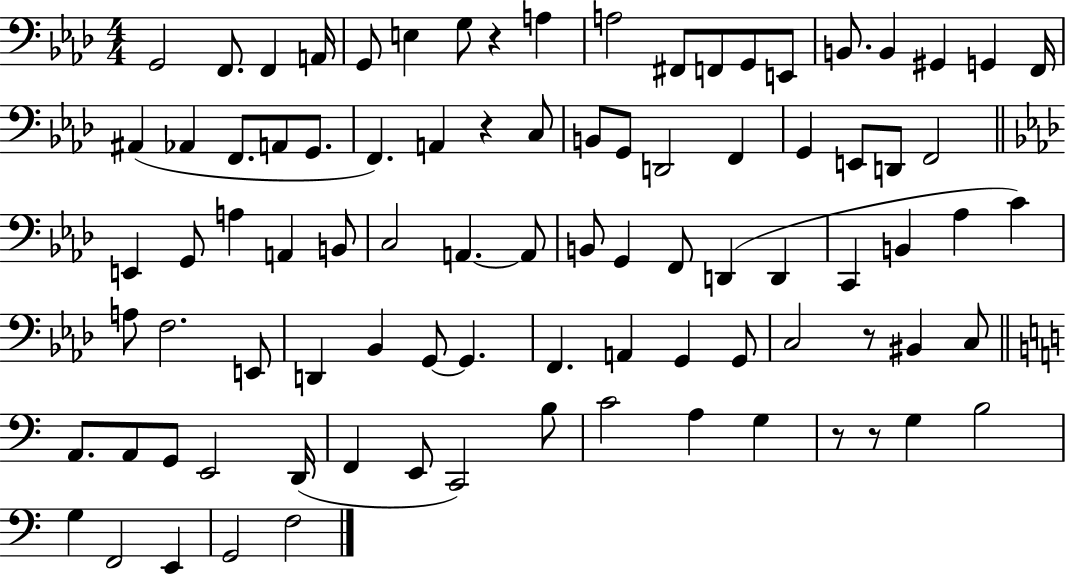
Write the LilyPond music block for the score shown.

{
  \clef bass
  \numericTimeSignature
  \time 4/4
  \key aes \major
  g,2 f,8. f,4 a,16 | g,8 e4 g8 r4 a4 | a2 fis,8 f,8 g,8 e,8 | b,8. b,4 gis,4 g,4 f,16 | \break ais,4( aes,4 f,8. a,8 g,8. | f,4.) a,4 r4 c8 | b,8 g,8 d,2 f,4 | g,4 e,8 d,8 f,2 | \break \bar "||" \break \key aes \major e,4 g,8 a4 a,4 b,8 | c2 a,4.~ a,8 | b,8 g,4 f,8 d,4( d,4 | c,4 b,4 aes4 c'4) | \break a8 f2. e,8 | d,4 bes,4 g,8~ g,4. | f,4. a,4 g,4 g,8 | c2 r8 bis,4 c8 | \break \bar "||" \break \key c \major a,8. a,8 g,8 e,2 d,16( | f,4 e,8 c,2) b8 | c'2 a4 g4 | r8 r8 g4 b2 | \break g4 f,2 e,4 | g,2 f2 | \bar "|."
}